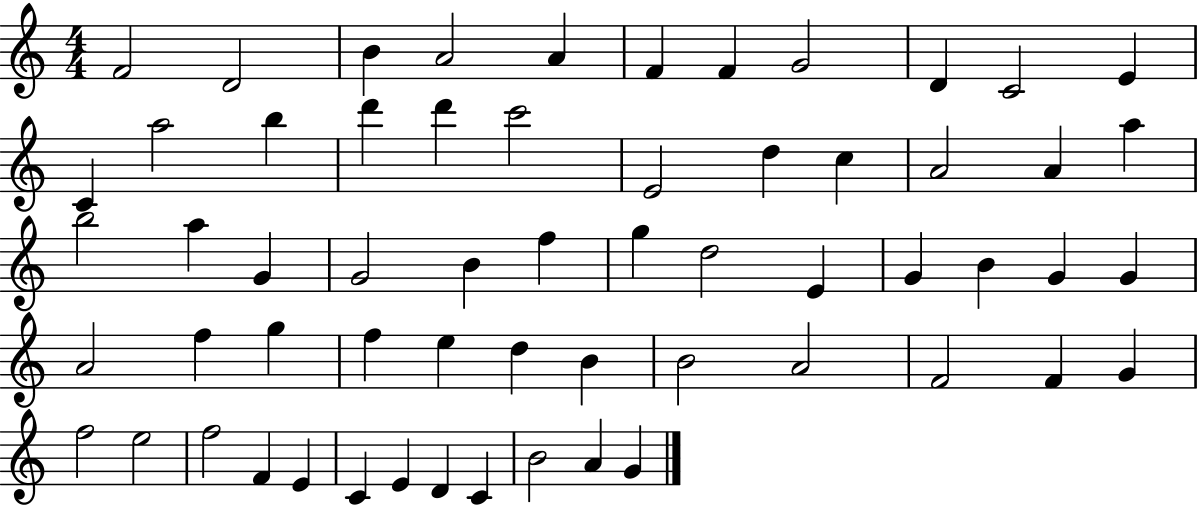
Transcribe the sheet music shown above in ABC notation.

X:1
T:
M:4/4
L:1/8
K:C
F4 D4 | B2 A4 A2 | F2 F2 G4 | D2 C4 E2 |
C2 a4 b2 | d'2 d'2 c'4 | E4 d2 c2 | A4 A2 a2 |
b4 a2 G2 | G4 B2 f2 | g2 d4 E2 | G2 B2 G2 G2 |
A4 f2 g2 | f2 e2 d2 B2 | B4 A4 | F4 F2 G2 |
f4 e4 | f4 F2 E2 | C2 E2 D2 C2 | B4 A2 G2 |]